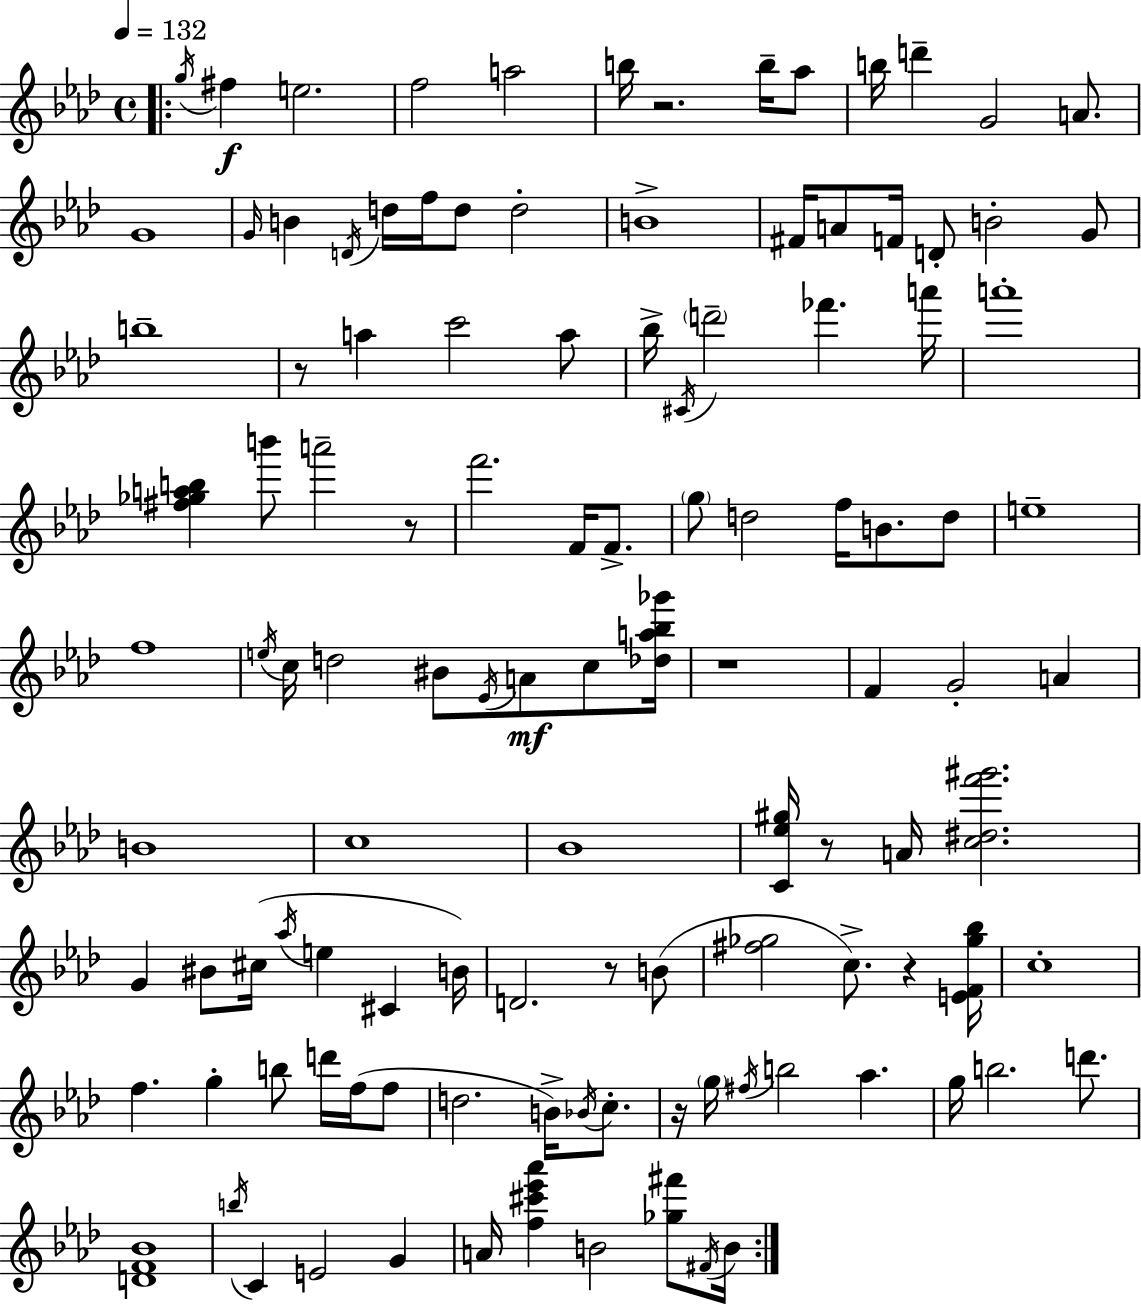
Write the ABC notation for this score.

X:1
T:
M:C
L:1/8
Q:1/4=132
K:Ab
|: {/g/2} !f!^f2 =e6 | f4 =a4 | =b/2 z6 !tenuto!=b/2 a | =b/2 !tenuto!=d'2 G4 =A3/2 |
G8 | {G/2} =B2 {/=D/2} =d/2 f/2 =d .=d4 | !accent!=B8 | ^F/2 =A =F/2 .=D .=B4 G |
!tenuto!=b8 | z =a2 c'4 =a | !accent!b/2 {/^C/2} !tenuto!=d'4 _f'3 =a'/2 | .=a'8 |
[^f_g=a=b]2 =b' !tenuto!=a'4 z | f'6 F/2 !accent!F3/2 | g =d4 f/2 =B3/2 =d | !tenuto!=e8 |
f8 | {/=e/2} c/2 =d4 ^B {/_E/2} !mf!=A c [_d=a_b_g']/2 | z8 | F2 .G4 =A2 |
=B8 | c8 | B8 | [Ce^g]/2 z =A/2 [c^df'^g']6 |
G2 ^B (^c/2 {/a/2} =e2 ^C2 =B/2) | =D6 z (=B | [^f_g]4 !accent!c3/2) z2 [=E=F_gb]/2 | .c8 |
f3 .g2 =b =d'/2 (f/2 f | =d6 !accent!=B/2) {/_B/2} .c3/2 | z/2 g/2 {/^f/2} =b4 a3 | g/2 =b6 =d'3/2 |
[=DFB]8 | {/=b/2} C2 =E4 G2 | =A/2 [f^c'e'_a']2 =B4 [_g^f'] {/^F/2} =B/2 :|